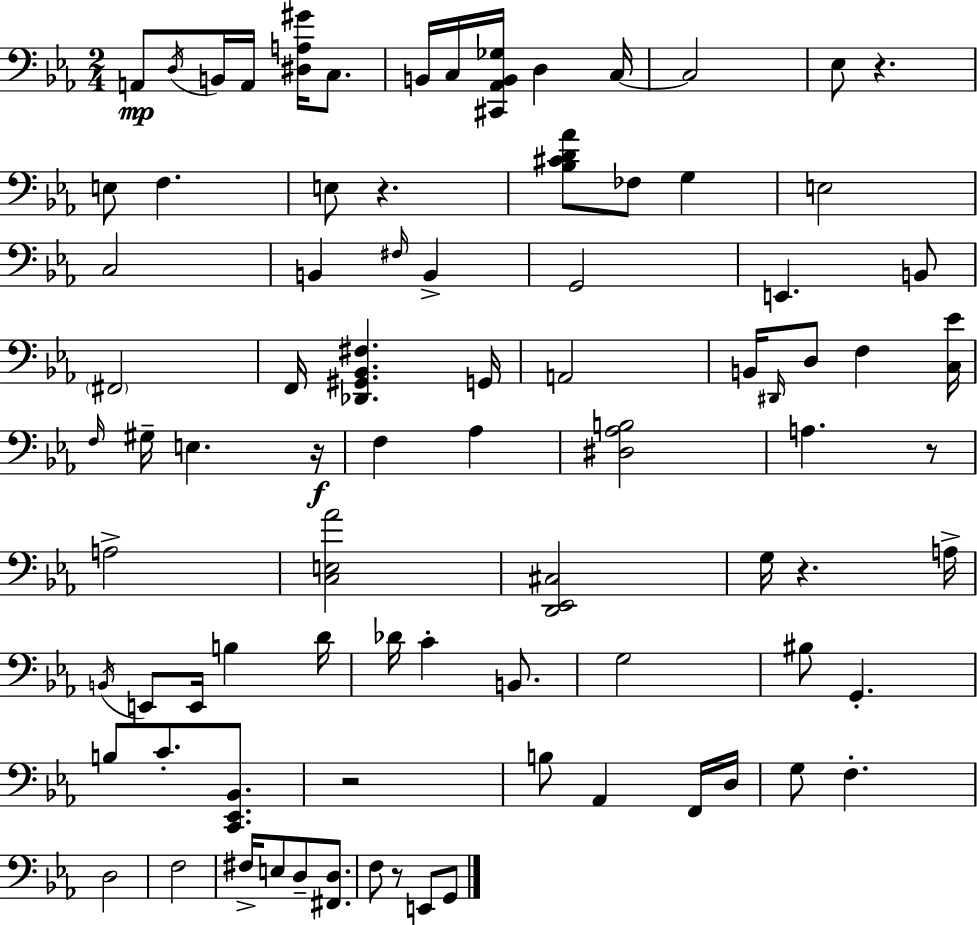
X:1
T:
M:2/4
L:1/8
K:Eb clef=bass
!mp!=A,, {/D,/2} =B,,/2 =A,,/2 [^D,=A,^G]/2 C,3/2 | =B,,/2 C,/2 [^C,,A,,=B,,_G,]/2 D,2 =C,/2- | C,4 | E, z3 |
=E, F,3 | =E, z3 | [B,^CDA] _F, G,2 | =E,4 |
C,4 | =B,,2 {^F,/2} !accent!=B,,2 | G,,4 | =E,,3 =B,, |
^F,,4 | F,,/2 [_D,,^G,,B,,^F,]3 =G,,/2 | =A,,4 | =B,,/2 {^D,,/2} =D, F,2 [C,E]/2 |
{F,/2} !tenuto!^G,/2 =E,3 !f!z/2 | F,2 A,2 | [^D,A,=B,]4 | =A,3 z |
!accent!=A,4 | [C,=E,A]4 | [D,,E,,^C,]4 | G,/2 z3 !accent!=A,/2 |
{/=B,,/2} =E,, =E,,/2 =B,2 D/2 | _D/2 .C2 =B,,3/2 | G,4 | ^B, .G,,3 |
=B, .C3/2 [C,,E,,_B,,]3/2 | z4 | =B, A,,2 F,,/2 D,/2 | G, .F,3 |
D,4 | F,4 | !accent!^F,/2 =E, !tenuto!D, [^F,,D,]3/2 | F, z =E,, G,, |]